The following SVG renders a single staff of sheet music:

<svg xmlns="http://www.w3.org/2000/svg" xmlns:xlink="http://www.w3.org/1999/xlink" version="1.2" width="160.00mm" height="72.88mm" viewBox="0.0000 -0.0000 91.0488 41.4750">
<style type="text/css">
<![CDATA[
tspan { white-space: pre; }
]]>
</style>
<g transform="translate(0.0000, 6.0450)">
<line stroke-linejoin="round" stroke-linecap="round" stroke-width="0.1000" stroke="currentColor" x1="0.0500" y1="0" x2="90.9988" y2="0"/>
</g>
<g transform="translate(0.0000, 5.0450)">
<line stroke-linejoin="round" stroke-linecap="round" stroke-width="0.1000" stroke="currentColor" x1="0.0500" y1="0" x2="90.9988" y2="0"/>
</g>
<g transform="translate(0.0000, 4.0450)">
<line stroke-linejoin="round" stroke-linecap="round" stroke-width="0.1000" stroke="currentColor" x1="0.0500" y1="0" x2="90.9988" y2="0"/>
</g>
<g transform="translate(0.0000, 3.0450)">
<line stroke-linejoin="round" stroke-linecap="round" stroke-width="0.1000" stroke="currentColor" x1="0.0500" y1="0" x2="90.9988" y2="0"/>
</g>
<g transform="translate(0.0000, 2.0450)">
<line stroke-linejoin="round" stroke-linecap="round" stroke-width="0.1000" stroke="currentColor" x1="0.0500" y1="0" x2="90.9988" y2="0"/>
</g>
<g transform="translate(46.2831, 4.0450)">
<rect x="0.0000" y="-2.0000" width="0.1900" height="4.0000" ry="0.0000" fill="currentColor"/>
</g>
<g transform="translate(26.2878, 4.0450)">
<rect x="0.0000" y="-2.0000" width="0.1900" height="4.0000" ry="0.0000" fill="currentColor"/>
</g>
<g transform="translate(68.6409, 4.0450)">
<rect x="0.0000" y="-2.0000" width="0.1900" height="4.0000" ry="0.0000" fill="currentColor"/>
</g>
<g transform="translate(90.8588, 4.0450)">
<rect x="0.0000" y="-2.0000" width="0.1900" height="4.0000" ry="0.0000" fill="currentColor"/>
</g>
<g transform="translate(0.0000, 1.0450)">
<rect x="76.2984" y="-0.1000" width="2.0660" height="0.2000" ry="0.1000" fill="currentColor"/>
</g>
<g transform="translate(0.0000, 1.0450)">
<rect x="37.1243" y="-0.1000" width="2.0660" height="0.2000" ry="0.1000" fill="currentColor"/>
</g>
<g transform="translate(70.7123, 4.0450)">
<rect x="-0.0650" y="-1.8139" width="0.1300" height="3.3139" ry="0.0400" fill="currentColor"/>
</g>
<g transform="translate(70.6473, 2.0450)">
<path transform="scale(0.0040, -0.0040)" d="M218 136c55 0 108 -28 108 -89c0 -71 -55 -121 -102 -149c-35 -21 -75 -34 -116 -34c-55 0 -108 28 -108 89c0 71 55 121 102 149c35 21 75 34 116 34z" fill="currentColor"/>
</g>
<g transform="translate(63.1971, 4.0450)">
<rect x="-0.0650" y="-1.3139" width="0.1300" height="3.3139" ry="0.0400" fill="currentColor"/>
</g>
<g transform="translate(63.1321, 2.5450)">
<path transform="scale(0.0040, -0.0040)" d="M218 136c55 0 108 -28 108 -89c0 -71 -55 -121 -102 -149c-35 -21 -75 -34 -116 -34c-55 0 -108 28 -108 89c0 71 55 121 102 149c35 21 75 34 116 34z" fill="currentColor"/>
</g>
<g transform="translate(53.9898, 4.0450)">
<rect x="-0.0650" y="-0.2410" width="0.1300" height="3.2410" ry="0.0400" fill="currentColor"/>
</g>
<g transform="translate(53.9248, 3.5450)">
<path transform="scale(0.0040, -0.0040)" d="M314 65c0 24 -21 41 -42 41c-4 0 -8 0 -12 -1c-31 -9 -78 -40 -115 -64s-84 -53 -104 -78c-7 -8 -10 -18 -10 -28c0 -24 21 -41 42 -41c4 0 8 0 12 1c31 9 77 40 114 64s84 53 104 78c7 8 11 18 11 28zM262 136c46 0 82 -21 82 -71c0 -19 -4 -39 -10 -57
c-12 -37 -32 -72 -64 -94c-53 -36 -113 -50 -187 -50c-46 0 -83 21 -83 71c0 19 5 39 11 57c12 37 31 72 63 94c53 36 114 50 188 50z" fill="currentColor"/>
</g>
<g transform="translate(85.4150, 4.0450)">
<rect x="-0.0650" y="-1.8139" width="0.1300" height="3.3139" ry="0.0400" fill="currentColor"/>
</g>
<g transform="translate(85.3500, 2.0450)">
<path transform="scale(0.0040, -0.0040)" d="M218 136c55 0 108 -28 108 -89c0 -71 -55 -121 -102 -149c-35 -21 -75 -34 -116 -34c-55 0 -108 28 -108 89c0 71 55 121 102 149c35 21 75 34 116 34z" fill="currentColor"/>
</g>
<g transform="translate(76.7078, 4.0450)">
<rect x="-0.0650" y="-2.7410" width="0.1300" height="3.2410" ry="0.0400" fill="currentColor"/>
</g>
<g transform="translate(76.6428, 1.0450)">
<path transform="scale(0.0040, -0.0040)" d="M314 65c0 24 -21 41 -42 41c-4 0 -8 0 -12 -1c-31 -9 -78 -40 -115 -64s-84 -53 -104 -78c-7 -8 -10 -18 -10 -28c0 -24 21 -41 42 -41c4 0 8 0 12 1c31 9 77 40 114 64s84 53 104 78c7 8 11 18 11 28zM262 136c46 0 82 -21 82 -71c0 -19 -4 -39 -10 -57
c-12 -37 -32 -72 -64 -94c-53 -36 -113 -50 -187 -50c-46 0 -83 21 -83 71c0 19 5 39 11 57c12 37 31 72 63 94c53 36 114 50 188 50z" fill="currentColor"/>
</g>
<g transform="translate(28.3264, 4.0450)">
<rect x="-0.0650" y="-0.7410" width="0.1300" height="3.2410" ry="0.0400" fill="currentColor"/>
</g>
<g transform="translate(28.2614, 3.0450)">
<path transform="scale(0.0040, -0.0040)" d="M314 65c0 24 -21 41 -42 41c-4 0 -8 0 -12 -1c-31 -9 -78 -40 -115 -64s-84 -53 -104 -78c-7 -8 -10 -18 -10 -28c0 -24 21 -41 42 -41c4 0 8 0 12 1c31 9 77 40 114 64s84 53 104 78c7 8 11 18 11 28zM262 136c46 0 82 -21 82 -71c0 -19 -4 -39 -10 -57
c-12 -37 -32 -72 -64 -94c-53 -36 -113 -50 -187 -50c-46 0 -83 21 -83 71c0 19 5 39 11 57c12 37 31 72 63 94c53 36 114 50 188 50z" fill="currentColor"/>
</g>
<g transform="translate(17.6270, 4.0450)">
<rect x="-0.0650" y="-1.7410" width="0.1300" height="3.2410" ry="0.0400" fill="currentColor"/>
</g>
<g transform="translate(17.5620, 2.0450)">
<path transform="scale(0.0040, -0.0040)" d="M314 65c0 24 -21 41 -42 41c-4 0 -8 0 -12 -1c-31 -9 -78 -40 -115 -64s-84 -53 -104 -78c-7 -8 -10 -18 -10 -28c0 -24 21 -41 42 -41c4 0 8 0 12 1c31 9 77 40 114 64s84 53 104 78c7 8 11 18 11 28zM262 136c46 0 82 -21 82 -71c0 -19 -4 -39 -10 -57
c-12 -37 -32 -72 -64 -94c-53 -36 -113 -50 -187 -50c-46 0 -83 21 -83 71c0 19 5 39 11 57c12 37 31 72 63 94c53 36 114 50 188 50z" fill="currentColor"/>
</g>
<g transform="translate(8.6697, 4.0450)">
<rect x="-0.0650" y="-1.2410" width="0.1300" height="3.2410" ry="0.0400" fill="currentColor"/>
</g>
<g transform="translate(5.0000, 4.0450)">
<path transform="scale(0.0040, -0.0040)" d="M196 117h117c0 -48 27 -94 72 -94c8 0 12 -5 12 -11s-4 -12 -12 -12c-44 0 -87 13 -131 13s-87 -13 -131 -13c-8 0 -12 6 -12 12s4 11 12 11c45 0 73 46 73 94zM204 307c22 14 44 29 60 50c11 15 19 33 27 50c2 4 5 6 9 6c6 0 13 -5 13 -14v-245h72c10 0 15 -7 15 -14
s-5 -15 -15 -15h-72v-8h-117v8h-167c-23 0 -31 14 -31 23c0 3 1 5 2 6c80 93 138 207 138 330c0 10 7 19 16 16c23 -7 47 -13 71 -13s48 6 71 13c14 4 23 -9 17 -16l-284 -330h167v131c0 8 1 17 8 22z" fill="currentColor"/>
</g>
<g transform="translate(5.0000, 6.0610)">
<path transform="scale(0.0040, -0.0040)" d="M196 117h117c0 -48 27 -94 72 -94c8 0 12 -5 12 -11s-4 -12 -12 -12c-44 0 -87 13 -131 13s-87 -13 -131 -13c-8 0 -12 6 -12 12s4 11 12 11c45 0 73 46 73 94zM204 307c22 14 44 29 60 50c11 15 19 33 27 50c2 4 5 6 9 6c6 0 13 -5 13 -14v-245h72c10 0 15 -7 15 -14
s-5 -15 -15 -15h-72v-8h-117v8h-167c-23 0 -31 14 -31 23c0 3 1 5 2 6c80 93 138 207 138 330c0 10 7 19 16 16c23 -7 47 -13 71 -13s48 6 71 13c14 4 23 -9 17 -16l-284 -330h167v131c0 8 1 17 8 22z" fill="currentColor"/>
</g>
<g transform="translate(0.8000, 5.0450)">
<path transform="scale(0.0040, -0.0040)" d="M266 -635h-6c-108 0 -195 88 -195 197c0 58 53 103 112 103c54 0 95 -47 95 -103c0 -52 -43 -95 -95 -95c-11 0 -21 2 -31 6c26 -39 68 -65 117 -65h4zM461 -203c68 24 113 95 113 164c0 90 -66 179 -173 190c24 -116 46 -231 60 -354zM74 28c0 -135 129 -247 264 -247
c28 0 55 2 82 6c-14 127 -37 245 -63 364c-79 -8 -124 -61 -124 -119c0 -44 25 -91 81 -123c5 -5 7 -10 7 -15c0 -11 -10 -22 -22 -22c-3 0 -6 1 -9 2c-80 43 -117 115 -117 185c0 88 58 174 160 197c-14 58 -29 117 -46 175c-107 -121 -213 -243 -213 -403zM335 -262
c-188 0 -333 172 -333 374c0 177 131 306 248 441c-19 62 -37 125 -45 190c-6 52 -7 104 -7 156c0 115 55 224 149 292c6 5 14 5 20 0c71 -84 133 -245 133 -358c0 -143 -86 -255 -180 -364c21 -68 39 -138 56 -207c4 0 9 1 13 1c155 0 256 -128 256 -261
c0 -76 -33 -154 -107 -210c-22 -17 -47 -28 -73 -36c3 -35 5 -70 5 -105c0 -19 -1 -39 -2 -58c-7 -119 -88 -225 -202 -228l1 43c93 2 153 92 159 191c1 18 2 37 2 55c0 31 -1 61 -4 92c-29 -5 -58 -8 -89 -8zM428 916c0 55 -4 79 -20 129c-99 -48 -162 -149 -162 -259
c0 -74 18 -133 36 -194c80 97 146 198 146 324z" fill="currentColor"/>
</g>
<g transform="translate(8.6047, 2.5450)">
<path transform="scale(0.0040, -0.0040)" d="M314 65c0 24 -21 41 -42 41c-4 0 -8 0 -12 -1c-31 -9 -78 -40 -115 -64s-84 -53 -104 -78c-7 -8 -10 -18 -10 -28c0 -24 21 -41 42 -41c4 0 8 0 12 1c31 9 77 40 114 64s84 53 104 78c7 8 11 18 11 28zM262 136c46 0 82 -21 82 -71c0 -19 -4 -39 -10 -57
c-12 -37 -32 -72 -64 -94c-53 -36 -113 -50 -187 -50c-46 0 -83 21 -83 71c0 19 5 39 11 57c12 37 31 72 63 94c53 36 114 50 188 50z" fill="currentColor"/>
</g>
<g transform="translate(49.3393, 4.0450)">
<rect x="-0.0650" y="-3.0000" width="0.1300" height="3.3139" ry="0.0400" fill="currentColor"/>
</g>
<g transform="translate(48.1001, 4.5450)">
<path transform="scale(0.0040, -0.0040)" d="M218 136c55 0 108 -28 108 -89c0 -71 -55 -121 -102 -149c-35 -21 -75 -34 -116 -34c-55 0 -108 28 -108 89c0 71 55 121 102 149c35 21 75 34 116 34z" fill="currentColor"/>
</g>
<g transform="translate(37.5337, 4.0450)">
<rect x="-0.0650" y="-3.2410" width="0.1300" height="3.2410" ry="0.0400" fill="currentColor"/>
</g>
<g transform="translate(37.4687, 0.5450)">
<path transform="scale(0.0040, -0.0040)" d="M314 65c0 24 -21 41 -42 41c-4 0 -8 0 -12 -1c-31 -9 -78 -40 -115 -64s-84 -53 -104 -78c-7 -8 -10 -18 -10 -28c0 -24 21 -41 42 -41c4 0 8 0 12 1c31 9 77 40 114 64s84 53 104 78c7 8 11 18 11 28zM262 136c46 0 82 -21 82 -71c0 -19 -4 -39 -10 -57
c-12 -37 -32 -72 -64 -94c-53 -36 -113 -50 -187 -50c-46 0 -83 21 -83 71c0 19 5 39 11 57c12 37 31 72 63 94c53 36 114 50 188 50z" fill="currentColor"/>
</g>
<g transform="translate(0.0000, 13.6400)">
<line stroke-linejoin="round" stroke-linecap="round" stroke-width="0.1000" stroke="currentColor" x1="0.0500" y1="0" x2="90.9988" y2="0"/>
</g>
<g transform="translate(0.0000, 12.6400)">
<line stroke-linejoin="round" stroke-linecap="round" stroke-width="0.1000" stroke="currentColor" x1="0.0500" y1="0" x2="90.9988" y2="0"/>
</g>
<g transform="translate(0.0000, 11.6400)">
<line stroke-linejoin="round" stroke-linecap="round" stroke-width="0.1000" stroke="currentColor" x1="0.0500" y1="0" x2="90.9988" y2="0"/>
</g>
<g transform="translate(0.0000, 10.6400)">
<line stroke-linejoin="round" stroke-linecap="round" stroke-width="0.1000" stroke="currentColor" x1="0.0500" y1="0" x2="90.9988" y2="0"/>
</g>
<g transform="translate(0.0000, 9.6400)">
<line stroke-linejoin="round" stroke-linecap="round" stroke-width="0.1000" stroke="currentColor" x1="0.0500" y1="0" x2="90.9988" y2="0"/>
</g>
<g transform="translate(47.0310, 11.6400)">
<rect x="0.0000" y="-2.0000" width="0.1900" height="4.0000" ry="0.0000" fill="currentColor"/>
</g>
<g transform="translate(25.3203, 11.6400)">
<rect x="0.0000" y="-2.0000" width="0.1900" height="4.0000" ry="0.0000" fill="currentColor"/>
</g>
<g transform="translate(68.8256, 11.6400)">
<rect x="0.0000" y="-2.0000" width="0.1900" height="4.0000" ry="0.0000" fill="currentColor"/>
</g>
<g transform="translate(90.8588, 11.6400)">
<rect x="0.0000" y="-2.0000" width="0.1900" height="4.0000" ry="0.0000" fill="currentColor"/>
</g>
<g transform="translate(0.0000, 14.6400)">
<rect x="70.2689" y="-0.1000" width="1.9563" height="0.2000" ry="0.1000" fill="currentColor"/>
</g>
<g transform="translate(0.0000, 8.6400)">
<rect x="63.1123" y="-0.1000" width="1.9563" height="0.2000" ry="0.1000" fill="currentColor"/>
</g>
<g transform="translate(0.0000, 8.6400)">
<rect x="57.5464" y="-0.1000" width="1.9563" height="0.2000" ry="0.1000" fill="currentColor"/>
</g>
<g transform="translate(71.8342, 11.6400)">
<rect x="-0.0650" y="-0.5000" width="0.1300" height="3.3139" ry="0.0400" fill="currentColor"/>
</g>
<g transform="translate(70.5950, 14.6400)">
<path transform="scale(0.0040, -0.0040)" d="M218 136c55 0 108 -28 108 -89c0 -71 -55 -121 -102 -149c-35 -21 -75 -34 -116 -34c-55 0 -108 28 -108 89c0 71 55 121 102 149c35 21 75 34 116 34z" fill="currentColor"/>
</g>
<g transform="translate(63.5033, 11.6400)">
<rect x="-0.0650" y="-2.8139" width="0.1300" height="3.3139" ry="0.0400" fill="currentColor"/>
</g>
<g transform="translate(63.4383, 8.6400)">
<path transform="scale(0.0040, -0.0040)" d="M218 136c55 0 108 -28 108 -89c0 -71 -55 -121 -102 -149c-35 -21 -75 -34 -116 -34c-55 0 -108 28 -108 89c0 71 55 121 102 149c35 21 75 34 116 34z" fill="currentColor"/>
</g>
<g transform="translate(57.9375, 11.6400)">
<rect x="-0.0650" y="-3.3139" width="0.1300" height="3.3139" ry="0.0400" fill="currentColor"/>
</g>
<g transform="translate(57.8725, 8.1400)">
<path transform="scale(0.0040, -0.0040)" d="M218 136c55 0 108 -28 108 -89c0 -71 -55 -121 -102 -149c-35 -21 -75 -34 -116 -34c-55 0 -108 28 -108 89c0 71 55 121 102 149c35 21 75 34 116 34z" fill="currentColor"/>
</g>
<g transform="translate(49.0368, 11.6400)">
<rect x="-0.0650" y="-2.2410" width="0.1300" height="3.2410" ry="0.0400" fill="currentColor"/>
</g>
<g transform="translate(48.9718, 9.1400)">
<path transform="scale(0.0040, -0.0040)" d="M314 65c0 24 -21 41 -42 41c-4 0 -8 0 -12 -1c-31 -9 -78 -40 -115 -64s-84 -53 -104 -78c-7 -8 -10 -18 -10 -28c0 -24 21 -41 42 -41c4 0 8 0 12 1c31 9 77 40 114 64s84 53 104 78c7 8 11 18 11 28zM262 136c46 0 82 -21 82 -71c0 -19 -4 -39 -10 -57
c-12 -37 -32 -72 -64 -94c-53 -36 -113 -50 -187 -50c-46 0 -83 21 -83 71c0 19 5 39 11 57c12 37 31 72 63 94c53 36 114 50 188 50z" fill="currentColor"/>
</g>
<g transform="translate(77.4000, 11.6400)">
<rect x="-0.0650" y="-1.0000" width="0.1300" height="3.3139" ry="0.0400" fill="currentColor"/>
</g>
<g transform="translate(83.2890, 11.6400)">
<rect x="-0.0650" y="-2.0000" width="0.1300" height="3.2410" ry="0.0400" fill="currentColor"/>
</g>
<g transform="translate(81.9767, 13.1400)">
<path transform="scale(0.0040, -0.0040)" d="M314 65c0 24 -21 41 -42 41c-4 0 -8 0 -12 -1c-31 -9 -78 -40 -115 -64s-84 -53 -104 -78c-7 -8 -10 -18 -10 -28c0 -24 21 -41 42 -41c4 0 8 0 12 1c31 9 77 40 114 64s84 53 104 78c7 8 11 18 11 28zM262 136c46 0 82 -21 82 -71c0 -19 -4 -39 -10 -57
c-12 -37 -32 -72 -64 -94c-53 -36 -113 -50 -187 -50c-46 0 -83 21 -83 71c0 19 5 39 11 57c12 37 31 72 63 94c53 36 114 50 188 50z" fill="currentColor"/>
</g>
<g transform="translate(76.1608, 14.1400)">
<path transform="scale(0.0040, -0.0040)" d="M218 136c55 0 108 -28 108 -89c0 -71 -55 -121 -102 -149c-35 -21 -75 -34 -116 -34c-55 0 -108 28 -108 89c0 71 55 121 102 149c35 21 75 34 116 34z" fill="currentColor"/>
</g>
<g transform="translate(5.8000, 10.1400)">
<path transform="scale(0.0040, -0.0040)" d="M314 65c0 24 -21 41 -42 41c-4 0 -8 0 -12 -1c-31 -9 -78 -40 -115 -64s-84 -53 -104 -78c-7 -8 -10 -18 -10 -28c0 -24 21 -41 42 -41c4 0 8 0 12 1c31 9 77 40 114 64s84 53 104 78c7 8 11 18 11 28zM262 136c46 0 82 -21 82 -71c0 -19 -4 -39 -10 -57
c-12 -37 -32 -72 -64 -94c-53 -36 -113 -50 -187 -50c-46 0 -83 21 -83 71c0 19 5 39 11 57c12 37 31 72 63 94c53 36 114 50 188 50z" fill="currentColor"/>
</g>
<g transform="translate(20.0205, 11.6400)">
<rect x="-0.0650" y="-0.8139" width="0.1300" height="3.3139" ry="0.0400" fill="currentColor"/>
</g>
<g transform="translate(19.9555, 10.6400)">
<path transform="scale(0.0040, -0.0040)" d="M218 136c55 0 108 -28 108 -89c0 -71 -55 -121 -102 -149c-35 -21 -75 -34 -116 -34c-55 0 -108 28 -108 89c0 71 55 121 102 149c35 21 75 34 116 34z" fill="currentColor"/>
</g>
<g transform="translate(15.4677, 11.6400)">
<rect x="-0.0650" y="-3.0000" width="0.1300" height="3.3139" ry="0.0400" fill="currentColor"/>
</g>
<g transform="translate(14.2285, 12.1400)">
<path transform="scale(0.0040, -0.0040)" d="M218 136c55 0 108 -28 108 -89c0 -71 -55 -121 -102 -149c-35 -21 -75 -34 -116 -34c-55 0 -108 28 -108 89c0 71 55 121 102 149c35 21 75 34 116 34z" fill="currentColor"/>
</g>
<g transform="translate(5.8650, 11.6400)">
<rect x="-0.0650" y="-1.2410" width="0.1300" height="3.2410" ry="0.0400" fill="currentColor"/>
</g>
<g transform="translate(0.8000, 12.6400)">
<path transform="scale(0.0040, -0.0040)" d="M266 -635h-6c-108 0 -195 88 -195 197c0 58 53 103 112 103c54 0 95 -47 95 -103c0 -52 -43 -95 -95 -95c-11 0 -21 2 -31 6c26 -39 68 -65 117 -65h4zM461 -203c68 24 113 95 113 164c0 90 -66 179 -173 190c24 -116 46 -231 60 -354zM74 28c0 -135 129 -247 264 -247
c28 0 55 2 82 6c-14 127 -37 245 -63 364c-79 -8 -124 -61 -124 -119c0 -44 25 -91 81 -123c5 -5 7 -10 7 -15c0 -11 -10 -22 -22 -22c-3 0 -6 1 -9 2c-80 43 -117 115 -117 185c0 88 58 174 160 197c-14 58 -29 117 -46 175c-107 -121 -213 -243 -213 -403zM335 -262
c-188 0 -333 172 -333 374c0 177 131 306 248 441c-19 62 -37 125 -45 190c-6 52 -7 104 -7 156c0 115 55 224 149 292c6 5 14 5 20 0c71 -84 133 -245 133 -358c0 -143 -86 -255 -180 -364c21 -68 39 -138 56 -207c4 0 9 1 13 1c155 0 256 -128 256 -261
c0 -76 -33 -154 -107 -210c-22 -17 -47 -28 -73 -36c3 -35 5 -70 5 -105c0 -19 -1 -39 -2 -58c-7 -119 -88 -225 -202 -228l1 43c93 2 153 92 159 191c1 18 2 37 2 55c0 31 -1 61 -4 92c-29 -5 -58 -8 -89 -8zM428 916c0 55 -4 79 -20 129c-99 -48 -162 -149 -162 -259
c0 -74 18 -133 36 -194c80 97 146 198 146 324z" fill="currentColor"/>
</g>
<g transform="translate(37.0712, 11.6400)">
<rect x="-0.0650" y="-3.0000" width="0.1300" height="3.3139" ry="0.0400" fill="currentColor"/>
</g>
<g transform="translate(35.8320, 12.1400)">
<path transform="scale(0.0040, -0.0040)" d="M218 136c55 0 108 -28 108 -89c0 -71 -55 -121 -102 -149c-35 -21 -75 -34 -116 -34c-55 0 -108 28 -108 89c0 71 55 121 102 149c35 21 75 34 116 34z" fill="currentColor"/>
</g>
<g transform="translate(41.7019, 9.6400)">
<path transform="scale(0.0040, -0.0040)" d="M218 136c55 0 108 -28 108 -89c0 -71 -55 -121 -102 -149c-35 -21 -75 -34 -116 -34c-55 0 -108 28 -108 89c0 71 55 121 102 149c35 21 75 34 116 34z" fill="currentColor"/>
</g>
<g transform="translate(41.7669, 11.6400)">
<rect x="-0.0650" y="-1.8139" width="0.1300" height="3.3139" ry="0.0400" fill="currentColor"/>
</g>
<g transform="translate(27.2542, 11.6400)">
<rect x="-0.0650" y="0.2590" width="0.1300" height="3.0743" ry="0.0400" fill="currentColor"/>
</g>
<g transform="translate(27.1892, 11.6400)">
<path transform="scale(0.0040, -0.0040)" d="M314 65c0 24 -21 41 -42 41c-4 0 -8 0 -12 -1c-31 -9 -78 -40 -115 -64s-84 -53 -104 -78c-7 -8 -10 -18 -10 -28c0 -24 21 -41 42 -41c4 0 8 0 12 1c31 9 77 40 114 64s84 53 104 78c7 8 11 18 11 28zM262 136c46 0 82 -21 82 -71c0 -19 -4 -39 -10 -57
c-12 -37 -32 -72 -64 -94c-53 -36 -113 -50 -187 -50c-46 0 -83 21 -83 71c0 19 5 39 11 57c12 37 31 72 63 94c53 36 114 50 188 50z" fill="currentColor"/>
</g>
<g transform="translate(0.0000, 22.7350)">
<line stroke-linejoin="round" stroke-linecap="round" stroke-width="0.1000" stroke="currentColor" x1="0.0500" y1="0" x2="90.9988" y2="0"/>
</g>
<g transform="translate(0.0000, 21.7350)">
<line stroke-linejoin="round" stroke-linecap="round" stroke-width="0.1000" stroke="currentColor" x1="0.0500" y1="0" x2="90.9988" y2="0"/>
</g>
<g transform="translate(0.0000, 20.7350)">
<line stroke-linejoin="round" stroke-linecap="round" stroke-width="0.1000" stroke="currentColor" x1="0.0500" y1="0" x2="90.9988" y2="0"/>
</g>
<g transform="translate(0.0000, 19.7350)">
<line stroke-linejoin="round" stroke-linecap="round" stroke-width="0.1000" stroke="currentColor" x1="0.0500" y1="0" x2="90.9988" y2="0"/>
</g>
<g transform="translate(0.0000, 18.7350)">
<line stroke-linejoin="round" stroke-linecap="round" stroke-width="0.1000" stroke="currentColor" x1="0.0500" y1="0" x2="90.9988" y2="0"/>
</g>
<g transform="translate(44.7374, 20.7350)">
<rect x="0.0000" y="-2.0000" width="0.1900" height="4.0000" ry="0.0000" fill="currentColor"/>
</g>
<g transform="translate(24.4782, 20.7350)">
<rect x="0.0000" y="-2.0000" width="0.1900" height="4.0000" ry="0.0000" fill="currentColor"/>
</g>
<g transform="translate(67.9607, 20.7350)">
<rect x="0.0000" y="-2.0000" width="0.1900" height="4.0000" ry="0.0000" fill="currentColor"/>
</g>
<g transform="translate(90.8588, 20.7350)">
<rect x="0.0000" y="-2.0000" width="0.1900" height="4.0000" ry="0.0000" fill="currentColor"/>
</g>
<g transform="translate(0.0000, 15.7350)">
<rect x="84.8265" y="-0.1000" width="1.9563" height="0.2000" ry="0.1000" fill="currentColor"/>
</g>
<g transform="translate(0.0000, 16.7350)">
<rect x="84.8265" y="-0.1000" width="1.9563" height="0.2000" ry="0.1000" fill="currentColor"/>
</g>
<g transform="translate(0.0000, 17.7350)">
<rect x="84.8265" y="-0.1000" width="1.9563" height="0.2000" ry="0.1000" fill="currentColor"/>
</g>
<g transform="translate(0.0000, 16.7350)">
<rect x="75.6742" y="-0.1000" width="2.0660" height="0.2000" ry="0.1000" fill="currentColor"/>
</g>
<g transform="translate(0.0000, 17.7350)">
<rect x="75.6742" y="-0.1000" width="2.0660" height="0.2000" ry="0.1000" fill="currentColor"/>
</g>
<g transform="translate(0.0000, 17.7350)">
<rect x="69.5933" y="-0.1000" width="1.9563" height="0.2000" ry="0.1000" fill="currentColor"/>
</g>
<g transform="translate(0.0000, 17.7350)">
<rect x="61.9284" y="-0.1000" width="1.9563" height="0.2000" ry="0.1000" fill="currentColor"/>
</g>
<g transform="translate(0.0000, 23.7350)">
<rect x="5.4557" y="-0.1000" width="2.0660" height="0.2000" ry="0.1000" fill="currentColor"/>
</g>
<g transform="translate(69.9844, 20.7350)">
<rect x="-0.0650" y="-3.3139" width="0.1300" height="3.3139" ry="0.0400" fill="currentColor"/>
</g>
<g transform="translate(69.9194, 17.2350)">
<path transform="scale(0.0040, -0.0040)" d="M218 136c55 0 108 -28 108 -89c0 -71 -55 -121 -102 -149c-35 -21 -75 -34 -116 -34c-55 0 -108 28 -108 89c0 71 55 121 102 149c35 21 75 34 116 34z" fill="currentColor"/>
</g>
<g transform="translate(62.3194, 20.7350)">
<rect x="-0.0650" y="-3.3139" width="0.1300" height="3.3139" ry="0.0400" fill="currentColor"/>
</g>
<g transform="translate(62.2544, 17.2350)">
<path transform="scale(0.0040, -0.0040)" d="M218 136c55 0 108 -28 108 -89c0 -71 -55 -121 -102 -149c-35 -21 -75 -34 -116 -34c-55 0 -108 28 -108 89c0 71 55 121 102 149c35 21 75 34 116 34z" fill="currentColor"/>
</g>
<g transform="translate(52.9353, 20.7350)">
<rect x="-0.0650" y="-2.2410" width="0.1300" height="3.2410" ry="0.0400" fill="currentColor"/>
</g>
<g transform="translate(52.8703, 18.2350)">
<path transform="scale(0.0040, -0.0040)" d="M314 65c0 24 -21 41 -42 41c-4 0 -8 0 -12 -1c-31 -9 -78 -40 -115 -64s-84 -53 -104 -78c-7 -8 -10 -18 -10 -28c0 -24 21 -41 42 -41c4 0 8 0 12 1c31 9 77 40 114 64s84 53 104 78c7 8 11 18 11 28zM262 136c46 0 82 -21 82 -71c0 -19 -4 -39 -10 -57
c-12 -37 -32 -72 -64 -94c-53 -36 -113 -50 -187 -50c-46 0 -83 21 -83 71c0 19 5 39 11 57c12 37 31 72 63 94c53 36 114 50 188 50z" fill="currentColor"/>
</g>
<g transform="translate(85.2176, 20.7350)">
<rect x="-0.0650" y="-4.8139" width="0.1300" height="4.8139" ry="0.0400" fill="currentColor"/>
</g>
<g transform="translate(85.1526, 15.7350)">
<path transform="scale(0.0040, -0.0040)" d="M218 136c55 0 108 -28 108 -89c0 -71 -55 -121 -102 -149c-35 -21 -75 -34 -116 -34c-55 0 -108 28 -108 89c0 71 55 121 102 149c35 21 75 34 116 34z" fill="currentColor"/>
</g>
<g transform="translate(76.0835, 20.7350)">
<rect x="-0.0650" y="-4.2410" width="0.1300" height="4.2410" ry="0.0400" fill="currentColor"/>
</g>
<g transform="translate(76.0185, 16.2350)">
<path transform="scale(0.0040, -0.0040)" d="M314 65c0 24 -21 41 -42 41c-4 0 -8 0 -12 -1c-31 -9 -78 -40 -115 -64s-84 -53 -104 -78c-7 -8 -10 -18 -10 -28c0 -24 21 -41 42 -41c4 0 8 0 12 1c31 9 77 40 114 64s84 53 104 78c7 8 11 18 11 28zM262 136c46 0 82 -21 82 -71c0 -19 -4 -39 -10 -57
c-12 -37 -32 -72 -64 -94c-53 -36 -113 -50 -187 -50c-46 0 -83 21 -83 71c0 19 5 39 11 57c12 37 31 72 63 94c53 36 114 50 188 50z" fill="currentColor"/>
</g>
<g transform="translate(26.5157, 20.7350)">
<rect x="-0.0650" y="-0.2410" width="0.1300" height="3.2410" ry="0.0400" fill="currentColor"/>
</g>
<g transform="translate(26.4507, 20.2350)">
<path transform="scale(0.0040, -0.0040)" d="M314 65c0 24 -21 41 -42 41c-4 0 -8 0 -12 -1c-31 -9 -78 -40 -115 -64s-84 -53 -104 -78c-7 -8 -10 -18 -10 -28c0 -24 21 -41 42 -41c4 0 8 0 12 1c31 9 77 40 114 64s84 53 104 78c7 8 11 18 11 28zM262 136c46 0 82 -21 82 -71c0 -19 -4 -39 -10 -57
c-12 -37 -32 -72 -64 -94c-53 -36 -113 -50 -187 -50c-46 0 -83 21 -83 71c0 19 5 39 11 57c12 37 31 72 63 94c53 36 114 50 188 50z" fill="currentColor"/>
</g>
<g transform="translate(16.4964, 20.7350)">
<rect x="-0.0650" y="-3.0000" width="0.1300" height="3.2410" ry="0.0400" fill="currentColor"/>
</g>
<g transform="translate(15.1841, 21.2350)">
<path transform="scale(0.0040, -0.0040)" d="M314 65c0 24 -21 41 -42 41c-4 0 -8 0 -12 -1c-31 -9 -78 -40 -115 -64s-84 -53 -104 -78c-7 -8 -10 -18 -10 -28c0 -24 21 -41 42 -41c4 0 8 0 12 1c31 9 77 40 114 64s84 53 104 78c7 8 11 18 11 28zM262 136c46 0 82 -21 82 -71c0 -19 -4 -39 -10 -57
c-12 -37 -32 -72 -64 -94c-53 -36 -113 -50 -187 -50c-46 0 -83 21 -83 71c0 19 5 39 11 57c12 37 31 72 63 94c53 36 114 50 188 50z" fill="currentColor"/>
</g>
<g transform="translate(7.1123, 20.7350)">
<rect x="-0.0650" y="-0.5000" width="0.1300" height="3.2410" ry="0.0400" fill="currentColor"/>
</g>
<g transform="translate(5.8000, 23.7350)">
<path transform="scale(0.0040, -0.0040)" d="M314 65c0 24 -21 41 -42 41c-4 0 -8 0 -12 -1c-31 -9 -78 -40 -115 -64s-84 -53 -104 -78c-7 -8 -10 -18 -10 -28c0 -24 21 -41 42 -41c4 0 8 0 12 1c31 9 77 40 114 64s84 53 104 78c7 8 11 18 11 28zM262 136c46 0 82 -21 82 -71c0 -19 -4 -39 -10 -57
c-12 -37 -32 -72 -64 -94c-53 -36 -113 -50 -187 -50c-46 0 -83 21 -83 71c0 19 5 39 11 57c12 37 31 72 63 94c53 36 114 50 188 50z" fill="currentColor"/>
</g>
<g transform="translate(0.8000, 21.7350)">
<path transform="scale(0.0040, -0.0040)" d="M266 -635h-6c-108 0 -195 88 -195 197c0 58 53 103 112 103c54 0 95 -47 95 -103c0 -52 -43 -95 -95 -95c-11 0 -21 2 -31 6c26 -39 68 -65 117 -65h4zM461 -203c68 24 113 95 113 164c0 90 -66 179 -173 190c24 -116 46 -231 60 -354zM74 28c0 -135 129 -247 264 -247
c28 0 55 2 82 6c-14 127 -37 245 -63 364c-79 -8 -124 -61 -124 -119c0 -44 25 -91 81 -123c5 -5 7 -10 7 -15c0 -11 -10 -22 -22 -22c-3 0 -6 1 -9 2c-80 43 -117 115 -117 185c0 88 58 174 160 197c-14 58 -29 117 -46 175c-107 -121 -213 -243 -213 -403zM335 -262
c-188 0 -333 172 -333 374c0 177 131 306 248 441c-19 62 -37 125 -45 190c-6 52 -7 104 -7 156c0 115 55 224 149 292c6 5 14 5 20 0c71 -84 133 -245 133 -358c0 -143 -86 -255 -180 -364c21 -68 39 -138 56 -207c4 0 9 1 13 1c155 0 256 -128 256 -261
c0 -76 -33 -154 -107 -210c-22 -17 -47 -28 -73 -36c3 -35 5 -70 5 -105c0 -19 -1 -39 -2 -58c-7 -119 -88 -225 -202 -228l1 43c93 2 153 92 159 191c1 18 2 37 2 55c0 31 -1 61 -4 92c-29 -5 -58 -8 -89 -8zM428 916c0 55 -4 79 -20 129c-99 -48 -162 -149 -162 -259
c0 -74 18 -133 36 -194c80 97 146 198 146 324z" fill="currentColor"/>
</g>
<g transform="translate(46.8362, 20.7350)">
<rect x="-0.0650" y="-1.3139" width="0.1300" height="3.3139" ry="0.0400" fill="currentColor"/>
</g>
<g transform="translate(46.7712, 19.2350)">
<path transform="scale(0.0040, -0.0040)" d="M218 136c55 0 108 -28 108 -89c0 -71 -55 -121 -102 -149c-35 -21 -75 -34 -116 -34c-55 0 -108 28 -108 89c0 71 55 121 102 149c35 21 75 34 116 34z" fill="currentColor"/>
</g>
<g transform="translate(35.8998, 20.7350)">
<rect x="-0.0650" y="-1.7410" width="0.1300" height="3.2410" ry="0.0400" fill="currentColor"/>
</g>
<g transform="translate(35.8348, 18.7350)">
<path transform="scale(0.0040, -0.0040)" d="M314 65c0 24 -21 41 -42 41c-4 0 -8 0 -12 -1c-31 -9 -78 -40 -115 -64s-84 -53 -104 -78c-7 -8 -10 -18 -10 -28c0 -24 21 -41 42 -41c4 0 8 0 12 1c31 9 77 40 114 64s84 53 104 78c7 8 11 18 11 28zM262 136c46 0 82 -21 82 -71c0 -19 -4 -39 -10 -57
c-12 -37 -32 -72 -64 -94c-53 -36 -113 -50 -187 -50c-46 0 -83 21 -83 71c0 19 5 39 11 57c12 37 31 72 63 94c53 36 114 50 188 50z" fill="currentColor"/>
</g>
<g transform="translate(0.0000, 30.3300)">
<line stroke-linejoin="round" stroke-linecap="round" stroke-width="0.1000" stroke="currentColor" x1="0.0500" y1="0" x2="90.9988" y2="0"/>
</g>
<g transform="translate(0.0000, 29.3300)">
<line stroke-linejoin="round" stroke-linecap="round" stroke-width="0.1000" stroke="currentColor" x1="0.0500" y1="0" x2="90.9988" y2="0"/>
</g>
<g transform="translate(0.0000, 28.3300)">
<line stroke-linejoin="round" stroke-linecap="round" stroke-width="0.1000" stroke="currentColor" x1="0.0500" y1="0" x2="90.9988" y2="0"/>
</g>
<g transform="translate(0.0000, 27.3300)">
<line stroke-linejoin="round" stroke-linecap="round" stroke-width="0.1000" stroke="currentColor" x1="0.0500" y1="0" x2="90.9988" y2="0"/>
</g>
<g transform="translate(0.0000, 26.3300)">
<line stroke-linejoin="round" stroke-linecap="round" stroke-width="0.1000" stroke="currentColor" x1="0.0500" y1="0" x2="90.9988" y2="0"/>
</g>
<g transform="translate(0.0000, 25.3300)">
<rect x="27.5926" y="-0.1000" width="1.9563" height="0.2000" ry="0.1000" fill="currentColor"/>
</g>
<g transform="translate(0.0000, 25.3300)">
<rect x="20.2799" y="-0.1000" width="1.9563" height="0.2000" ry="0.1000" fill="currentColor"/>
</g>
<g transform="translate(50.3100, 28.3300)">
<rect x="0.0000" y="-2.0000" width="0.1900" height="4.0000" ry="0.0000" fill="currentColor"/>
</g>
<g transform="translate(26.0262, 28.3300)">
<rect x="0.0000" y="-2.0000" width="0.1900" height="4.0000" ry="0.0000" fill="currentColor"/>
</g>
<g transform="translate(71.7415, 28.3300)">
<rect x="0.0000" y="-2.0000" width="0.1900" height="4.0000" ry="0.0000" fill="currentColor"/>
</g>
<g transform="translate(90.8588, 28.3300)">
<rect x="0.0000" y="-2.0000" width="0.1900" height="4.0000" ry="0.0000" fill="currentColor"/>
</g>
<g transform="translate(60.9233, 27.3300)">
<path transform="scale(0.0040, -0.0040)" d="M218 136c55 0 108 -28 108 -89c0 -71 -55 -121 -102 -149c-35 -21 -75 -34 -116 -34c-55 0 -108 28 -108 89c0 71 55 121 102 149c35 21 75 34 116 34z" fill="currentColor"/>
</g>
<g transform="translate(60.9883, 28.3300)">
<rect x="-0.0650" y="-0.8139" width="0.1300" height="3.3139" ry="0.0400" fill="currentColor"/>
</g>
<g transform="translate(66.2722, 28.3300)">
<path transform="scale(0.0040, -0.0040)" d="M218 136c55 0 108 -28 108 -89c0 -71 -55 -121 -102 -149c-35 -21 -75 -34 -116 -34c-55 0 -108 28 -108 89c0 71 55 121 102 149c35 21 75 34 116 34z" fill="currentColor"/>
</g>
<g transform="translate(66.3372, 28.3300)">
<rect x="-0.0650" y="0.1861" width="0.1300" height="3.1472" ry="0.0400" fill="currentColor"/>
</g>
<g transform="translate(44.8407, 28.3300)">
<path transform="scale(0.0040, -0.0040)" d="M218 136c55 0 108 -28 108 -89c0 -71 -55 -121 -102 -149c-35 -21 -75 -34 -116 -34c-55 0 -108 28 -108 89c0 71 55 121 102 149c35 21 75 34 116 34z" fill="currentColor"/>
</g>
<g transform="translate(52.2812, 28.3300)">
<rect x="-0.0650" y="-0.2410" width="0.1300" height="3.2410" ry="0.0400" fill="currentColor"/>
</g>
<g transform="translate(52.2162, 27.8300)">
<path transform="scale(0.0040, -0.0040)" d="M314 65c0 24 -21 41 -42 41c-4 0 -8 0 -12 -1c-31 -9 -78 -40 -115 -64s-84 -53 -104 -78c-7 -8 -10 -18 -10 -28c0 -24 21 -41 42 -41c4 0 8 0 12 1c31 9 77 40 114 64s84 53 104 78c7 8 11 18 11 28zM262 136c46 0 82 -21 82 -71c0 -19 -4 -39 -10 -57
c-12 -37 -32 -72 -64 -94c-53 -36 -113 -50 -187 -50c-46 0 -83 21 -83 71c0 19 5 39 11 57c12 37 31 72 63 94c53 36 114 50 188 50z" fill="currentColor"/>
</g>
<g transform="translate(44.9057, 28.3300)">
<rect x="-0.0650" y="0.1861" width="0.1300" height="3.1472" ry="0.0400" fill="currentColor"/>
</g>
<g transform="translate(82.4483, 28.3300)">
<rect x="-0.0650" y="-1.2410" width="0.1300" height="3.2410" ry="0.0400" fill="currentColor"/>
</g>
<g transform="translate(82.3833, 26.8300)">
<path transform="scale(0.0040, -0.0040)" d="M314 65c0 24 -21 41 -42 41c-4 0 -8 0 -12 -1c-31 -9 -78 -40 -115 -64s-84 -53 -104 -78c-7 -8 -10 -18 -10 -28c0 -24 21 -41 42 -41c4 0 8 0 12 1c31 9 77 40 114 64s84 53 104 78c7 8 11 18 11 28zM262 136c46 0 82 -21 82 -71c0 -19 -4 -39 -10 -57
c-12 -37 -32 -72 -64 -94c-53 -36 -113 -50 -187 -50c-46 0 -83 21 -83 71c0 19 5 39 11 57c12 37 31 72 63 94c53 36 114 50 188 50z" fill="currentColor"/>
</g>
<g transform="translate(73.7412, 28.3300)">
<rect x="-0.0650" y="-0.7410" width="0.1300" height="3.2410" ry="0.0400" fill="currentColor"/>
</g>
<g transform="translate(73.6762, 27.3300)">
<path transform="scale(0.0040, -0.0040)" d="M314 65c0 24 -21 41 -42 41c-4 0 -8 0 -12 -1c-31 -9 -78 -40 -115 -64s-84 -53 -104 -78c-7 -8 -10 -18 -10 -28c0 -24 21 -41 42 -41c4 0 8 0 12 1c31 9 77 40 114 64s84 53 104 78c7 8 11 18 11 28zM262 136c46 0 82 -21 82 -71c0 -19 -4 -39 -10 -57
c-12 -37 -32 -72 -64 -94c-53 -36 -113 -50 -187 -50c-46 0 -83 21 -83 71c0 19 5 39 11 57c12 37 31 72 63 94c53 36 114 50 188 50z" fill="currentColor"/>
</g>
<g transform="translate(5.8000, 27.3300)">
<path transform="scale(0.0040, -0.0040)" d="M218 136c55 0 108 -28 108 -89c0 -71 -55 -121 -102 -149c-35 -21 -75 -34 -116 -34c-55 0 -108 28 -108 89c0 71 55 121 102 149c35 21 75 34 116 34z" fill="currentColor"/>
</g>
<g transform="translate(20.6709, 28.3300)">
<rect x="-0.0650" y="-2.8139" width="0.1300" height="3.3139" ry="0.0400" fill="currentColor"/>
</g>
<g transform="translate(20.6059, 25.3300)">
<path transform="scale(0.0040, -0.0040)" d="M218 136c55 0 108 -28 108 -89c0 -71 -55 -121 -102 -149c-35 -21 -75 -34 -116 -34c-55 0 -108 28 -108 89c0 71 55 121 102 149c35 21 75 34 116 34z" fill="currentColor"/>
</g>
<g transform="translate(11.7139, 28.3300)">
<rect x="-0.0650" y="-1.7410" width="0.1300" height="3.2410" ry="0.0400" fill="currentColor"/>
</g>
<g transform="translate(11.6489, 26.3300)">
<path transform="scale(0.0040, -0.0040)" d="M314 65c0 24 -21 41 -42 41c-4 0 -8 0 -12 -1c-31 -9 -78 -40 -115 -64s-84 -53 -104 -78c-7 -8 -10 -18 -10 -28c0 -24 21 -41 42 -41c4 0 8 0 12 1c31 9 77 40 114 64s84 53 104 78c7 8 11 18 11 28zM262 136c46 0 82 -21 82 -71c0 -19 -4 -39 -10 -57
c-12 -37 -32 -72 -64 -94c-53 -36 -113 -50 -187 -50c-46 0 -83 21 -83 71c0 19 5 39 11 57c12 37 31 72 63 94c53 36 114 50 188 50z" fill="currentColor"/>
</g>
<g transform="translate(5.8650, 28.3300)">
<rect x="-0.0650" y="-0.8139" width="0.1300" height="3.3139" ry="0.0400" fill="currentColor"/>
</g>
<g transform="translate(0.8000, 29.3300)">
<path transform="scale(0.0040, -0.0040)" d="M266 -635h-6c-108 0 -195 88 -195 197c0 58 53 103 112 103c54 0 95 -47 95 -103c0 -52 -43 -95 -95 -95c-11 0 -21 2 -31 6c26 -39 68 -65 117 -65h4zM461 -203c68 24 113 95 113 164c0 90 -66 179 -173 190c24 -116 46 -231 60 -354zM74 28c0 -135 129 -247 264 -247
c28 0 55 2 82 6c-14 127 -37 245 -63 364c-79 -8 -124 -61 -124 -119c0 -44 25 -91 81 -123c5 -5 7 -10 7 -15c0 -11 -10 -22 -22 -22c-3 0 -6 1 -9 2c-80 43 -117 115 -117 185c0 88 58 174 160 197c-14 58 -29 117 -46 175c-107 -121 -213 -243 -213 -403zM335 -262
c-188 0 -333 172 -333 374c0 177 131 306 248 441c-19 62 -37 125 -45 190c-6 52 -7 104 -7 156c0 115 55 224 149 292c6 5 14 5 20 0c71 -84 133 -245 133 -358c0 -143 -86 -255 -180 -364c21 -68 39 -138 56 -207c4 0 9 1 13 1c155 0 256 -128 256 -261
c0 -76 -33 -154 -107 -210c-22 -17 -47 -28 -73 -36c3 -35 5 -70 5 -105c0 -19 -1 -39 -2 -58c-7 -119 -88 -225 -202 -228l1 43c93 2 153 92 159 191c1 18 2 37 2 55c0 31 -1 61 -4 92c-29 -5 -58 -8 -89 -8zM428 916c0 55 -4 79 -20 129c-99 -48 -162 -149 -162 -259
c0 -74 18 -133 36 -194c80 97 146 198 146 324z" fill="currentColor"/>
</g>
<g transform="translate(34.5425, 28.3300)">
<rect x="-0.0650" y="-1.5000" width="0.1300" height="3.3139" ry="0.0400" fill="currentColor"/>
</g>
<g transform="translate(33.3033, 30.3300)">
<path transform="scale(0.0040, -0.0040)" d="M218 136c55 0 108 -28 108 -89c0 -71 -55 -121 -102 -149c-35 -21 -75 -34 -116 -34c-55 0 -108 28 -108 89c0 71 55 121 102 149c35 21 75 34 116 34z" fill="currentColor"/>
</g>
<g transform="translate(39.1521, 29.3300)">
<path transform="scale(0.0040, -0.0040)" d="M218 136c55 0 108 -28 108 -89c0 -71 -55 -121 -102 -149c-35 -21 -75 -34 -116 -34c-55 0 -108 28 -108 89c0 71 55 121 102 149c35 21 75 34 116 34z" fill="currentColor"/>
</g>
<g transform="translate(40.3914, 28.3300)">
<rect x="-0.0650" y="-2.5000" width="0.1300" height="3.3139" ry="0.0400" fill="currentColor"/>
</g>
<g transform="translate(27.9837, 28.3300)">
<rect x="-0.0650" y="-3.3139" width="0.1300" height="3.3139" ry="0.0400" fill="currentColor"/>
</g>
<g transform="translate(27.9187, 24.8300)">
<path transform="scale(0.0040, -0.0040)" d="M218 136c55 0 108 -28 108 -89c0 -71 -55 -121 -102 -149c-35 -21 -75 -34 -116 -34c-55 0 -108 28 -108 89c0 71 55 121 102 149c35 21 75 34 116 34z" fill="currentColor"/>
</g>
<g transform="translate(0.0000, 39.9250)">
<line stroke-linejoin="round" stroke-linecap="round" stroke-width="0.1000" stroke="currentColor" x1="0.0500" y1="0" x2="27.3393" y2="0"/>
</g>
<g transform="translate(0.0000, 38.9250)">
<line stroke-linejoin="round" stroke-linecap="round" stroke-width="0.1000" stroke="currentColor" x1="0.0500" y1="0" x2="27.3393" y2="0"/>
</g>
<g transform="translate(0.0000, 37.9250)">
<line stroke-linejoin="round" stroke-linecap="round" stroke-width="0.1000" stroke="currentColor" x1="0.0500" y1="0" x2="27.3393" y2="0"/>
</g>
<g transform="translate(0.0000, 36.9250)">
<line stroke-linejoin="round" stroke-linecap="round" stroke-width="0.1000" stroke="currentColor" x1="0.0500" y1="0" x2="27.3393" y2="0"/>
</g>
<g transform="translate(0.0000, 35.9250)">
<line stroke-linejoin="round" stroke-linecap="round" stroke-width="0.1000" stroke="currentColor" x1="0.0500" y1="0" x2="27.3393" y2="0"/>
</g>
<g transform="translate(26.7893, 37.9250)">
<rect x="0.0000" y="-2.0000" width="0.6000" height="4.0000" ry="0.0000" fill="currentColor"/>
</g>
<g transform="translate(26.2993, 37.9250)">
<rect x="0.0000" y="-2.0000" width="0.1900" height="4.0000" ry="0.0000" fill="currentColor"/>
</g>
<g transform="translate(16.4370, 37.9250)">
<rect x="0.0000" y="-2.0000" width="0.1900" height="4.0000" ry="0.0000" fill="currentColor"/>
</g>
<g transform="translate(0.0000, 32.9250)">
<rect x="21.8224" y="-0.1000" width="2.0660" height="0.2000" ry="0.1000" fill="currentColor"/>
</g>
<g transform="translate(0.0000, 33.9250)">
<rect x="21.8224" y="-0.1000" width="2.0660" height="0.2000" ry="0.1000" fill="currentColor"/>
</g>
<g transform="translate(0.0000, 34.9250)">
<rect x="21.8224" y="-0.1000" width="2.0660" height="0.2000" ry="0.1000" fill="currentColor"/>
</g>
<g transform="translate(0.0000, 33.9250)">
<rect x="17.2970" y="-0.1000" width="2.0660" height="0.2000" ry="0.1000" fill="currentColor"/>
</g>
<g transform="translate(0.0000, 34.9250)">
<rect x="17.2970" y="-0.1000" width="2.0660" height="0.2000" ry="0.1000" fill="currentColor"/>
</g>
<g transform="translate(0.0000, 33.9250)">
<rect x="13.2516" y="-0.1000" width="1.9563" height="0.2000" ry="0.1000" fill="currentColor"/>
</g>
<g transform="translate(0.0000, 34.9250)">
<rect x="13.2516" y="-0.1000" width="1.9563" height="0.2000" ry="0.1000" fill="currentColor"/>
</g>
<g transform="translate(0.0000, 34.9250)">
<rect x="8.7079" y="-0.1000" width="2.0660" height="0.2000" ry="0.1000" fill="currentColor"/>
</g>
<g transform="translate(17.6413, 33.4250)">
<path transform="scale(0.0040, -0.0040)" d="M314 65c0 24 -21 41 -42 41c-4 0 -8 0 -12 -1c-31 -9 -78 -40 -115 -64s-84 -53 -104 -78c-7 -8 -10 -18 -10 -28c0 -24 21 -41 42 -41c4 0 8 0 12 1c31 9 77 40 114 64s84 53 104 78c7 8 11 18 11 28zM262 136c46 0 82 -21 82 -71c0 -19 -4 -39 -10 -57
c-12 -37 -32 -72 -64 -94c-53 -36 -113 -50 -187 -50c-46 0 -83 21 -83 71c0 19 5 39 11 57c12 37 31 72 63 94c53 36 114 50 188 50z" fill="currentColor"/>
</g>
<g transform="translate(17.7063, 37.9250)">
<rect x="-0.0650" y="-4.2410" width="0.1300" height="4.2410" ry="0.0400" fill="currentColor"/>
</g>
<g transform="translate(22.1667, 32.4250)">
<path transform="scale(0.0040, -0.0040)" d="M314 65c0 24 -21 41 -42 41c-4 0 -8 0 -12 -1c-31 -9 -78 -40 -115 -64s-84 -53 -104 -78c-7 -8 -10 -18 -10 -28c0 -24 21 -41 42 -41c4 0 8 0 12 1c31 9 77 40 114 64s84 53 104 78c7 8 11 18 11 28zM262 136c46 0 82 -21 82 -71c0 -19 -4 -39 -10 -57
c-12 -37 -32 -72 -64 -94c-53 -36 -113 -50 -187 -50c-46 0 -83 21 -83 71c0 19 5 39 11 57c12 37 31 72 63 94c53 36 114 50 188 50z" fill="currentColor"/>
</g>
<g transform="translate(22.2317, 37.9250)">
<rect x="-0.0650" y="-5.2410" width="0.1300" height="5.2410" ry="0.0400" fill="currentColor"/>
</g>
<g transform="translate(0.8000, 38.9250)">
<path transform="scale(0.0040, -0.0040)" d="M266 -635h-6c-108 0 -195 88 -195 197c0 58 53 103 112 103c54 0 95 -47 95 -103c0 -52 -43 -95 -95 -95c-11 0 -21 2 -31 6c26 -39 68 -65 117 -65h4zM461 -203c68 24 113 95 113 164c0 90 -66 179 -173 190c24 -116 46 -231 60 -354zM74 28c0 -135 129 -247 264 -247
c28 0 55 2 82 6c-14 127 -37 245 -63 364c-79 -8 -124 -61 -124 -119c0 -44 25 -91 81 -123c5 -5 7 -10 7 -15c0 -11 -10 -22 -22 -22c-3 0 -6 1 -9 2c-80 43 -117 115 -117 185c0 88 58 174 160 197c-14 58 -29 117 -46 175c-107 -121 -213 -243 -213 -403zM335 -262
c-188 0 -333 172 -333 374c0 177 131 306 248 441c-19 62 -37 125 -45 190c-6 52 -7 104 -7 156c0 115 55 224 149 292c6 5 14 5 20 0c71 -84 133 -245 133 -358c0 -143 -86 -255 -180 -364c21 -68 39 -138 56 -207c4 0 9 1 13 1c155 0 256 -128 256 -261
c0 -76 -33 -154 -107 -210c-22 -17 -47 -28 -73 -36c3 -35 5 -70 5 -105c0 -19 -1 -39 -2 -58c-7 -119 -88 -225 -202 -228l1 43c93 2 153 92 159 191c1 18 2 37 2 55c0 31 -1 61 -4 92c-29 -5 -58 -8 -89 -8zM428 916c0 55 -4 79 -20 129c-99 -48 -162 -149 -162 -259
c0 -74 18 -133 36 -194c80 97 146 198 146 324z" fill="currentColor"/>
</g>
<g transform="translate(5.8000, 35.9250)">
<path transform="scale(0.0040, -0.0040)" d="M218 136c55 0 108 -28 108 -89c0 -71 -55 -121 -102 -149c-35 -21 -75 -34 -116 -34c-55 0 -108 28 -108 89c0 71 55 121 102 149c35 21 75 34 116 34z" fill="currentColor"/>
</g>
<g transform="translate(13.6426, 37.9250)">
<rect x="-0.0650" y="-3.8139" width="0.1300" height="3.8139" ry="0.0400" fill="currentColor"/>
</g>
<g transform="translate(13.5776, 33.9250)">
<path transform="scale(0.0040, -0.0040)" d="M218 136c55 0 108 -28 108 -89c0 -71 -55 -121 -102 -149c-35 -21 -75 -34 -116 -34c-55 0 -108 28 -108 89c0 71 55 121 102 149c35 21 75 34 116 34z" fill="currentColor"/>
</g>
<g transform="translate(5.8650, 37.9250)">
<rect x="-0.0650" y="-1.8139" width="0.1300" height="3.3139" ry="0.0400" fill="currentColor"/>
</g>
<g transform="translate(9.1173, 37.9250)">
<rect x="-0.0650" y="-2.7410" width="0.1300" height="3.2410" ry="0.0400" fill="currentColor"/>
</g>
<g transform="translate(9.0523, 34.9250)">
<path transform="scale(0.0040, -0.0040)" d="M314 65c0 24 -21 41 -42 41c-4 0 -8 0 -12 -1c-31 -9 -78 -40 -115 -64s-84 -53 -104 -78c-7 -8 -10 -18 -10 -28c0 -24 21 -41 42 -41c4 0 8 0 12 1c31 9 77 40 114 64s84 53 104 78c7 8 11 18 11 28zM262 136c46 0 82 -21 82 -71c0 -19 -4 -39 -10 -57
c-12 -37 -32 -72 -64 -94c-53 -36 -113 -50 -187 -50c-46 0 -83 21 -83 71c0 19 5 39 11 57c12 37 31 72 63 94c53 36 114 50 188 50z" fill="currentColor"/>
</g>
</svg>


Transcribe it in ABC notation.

X:1
T:
M:4/4
L:1/8
K:C
e4 f4 | d4 b4 | A2 c4 e2 | f2 a4 f2 |
e4 A2 d2 | B4 A2 f2 | g4 b2 a2 | C2 D2 F4 |
C4 A4 | c4 f4 | e2 g4 b2 | b2 d'4 e'2 |
d2 f4 a2 | b2 E2 G2 B2 | c4 d2 B2 | d4 e4 |
f2 a4 c'2 | d'4 f'4 |]